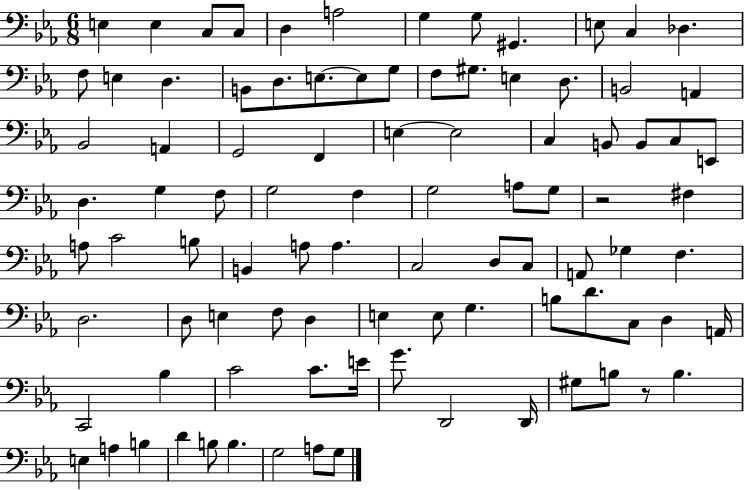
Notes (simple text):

E3/q E3/q C3/e C3/e D3/q A3/h G3/q G3/e G#2/q. E3/e C3/q Db3/q. F3/e E3/q D3/q. B2/e D3/e. E3/e. E3/e G3/e F3/e G#3/e. E3/q D3/e. B2/h A2/q Bb2/h A2/q G2/h F2/q E3/q E3/h C3/q B2/e B2/e C3/e E2/e D3/q. G3/q F3/e G3/h F3/q G3/h A3/e G3/e R/h F#3/q A3/e C4/h B3/e B2/q A3/e A3/q. C3/h D3/e C3/e A2/e Gb3/q F3/q. D3/h. D3/e E3/q F3/e D3/q E3/q E3/e G3/q. B3/e D4/e. C3/e D3/q A2/s C2/h Bb3/q C4/h C4/e. E4/s G4/e. D2/h D2/s G#3/e B3/e R/e B3/q. E3/q A3/q B3/q D4/q B3/e B3/q. G3/h A3/e G3/e